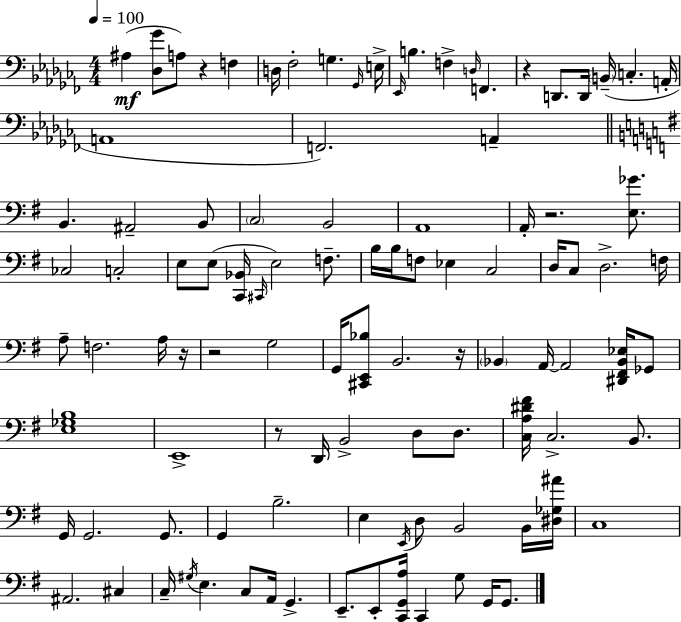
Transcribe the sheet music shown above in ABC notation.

X:1
T:
M:4/4
L:1/8
Q:1/4=100
K:Abm clef=bass
(!mf!^A,2 [D,G] =A,) z2 =F,2 | =D,/2 .F,4 =G,3 {_G,,/2} !accent!=E,/2 | {E,,/2} =B,3 !accent!=F,2 {=D,/2} =F,,3 | z2 =D,,3/2 =D,,/2 (!tenuto!=B,,/2 .=C,3 .=A,,/2 |
=A,,8 | =F,,6) !tenuto!=A,,2 ||
K:G clef=bass
B,,3 !tenuto!^A,,4 B,, | C,4 B,,4 | A,,8 | .A,,/2 z6 [E,_G]3/2 |
_C,4 .=C,4 | E, (E, [C,,_B,,]/2 {^C,,/2} E,4) !tenuto!=F,3/2 | B,/2 B,/2 =F, _E,2 C,4 | D,/2 C, !accent!D,6 =F,/2 |
!tenuto!A, =F,6 A,/2 z/2 | z4 G,4 | G,,/2 [^C,,E,,_B,] =B,,6 z/2 | _B,,2 A,,/2- A,,4 [^D,,F,,_B,,_E,]/2 _G,, |
[E,_G,B,]8 | !accent!E,,8 | z D,,/2 !accent!B,,4 D, D,3/2 | [C,A,^DF]/2 !accent!C,6 B,,3/2 |
G,,/2 G,,6 G,,3/2 | G,,2 !tenuto!B,6 | E,2 {/E,,/2} D, B,,4 B,,/2 [^D,_G,^A]/2 | C,8 |
^A,,6 ^C,2 | !tenuto!C,/2 {/^G,/2} E,3 C, A,,/2 !accent!=G,,3 | !tenuto!E,,3/2 .E,, [C,,G,,A,]/2 C,,2 G, G,,/2 G,,3/2 |]